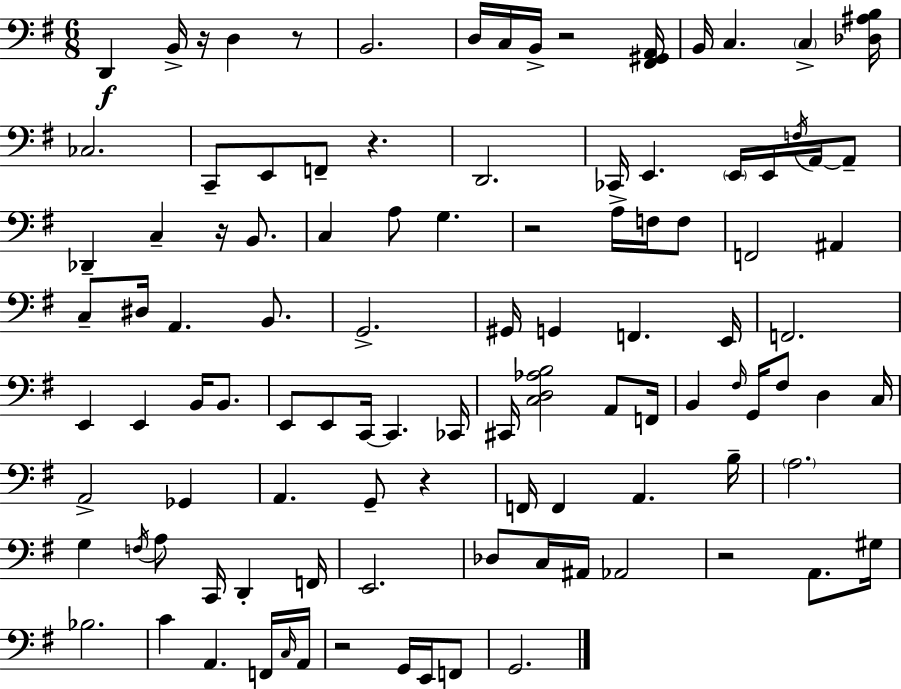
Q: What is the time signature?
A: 6/8